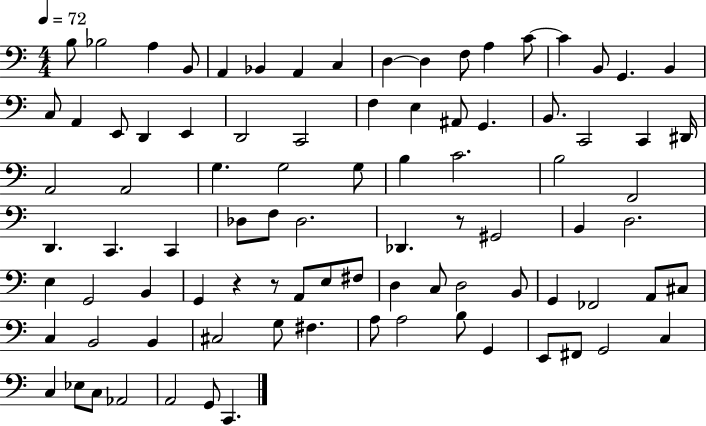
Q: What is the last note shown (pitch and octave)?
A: C2